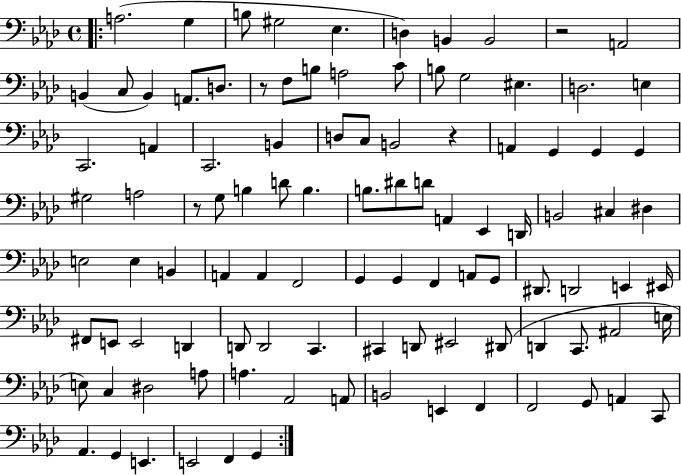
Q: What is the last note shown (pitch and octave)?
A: G2